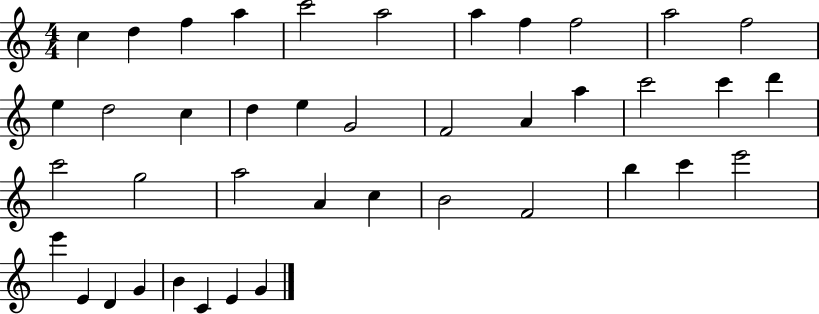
X:1
T:
M:4/4
L:1/8
K:C
c2 d2 f2 a2 | c'4 a4 | a2 f2 f4 | a4 f4 |
e2 d4 c2 | d2 e2 G4 | F4 A2 a2 | c'4 c'2 d'2 |
c'4 g4 | a4 A2 c2 | B4 F4 | b2 c'2 e'4 |
e'2 E2 D2 G2 | B2 C2 E2 G2 |]